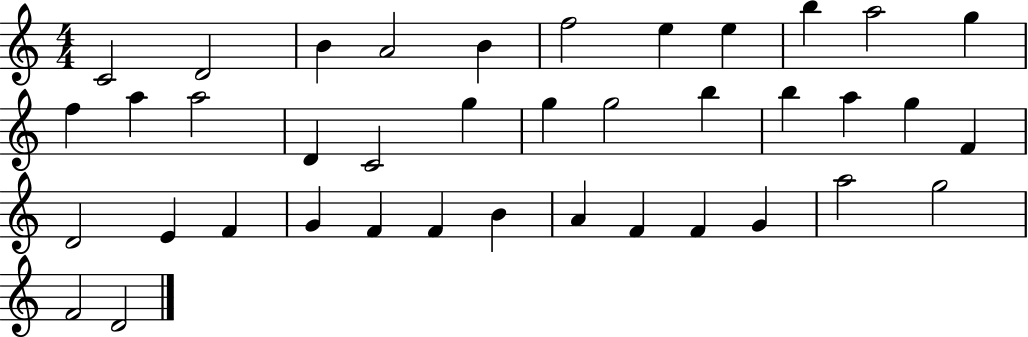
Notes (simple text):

C4/h D4/h B4/q A4/h B4/q F5/h E5/q E5/q B5/q A5/h G5/q F5/q A5/q A5/h D4/q C4/h G5/q G5/q G5/h B5/q B5/q A5/q G5/q F4/q D4/h E4/q F4/q G4/q F4/q F4/q B4/q A4/q F4/q F4/q G4/q A5/h G5/h F4/h D4/h